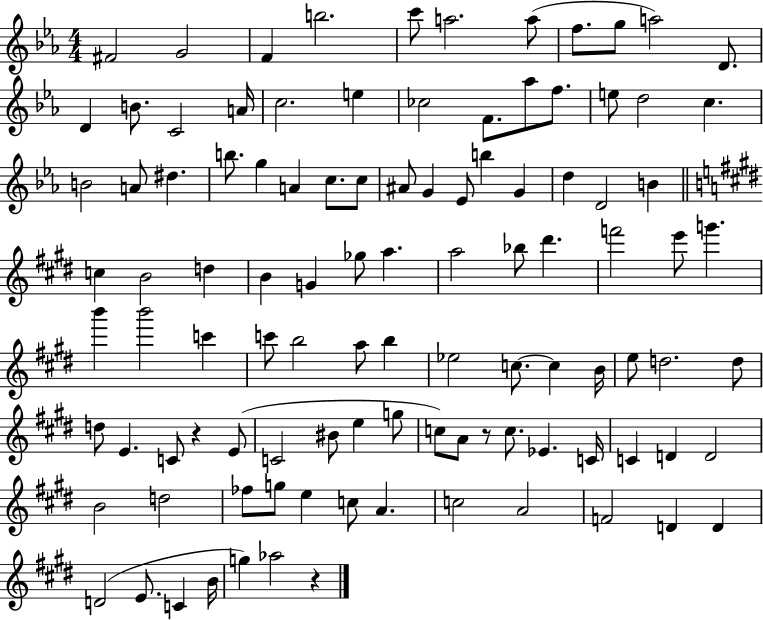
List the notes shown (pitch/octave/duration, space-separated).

F#4/h G4/h F4/q B5/h. C6/e A5/h. A5/e F5/e. G5/e A5/h D4/e. D4/q B4/e. C4/h A4/s C5/h. E5/q Cb5/h F4/e. Ab5/e F5/e. E5/e D5/h C5/q. B4/h A4/e D#5/q. B5/e. G5/q A4/q C5/e. C5/e A#4/e G4/q Eb4/e B5/q G4/q D5/q D4/h B4/q C5/q B4/h D5/q B4/q G4/q Gb5/e A5/q. A5/h Bb5/e D#6/q. F6/h E6/e G6/q. B6/q B6/h C6/q C6/e B5/h A5/e B5/q Eb5/h C5/e. C5/q B4/s E5/e D5/h. D5/e D5/e E4/q. C4/e R/q E4/e C4/h B#4/e E5/q G5/e C5/e A4/e R/e C5/e. Eb4/q. C4/s C4/q D4/q D4/h B4/h D5/h Fb5/e G5/e E5/q C5/e A4/q. C5/h A4/h F4/h D4/q D4/q D4/h E4/e. C4/q B4/s G5/q Ab5/h R/q